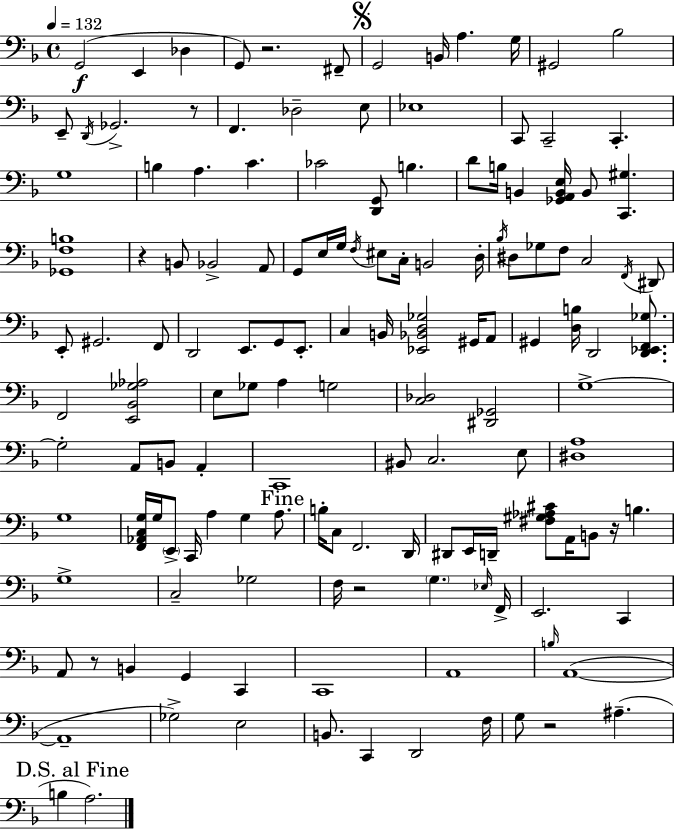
G2/h E2/q Db3/q G2/e R/h. F#2/e G2/h B2/s A3/q. G3/s G#2/h Bb3/h E2/e {D2/s} Gb2/h. R/e F2/q. Db3/h E3/e Eb3/w C2/e C2/h C2/q. G3/w B3/q A3/q. C4/q. Cb4/h [D2,G2]/e B3/q. D4/e B3/s B2/q [Gb2,A2,B2,E3]/s B2/e [C2,G#3]/q. [Gb2,F3,B3]/w R/q B2/e Bb2/h A2/e G2/e E3/s G3/s {F3/s} E#3/e C3/s B2/h D3/s {Bb3/s} D#3/e Gb3/e F3/e C3/h {F2/s} D#2/e E2/e G#2/h. F2/e D2/h E2/e. G2/e E2/e. C3/q B2/s [Eb2,Bb2,D3,Gb3]/h G#2/s A2/e G#2/q [D3,B3]/s D2/h [D2,Eb2,F2,Gb3]/e. F2/h [E2,Bb2,Gb3,Ab3]/h E3/e Gb3/e A3/q G3/h [C3,Db3]/h [D#2,Gb2]/h G3/w G3/h A2/e B2/e A2/q C2/w B#2/e C3/h. E3/e [D#3,A3]/w G3/w [F2,Ab2,C3,G3]/s G3/s E2/e C2/s A3/q G3/q A3/e. B3/s C3/e F2/h. D2/s D#2/e E2/s D2/s [F#3,G#3,Ab3,C#4]/e A2/s B2/e R/s B3/q. G3/w C3/h Gb3/h F3/s R/h G3/q. {Eb3/s} F2/s E2/h. C2/q A2/e R/e B2/q G2/q C2/q C2/w A2/w {B3/s} A2/w A2/w Gb3/h E3/h B2/e. C2/q D2/h F3/s G3/e R/h A#3/q. B3/q A3/h.